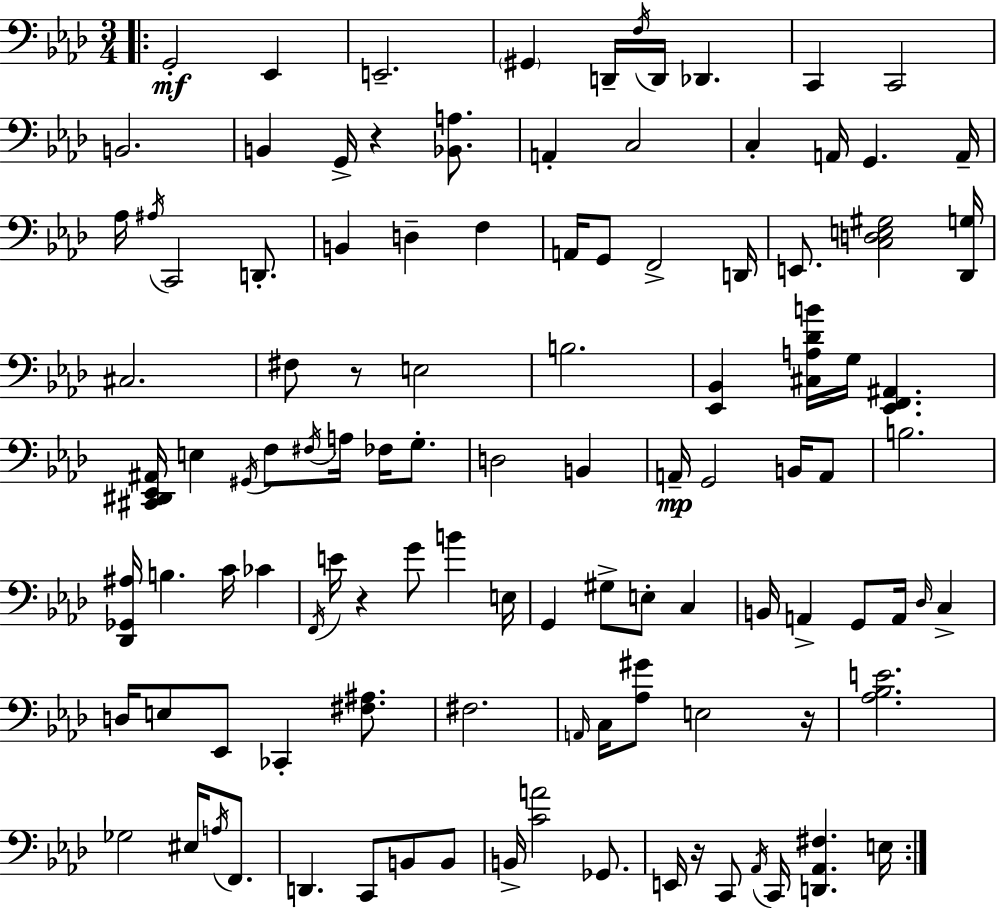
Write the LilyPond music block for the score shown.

{
  \clef bass
  \numericTimeSignature
  \time 3/4
  \key f \minor
  \repeat volta 2 { \bar ".|:" g,2-.\mf ees,4 | e,2.-- | \parenthesize gis,4 d,16-- \acciaccatura { f16 } d,16 des,4. | c,4 c,2 | \break b,2. | b,4 g,16-> r4 <bes, a>8. | a,4-. c2 | c4-. a,16 g,4. a,16-- | \break aes16 \acciaccatura { ais16 } c,2 d,8.-. | b,4 d4-- f4 | a,16 g,8 f,2-> d,16 | e,8. <c d e gis>2 <des, g>16 | \break cis2. | fis8 r8 e2 | b2. | <ees, bes,>4 <cis a des' b'>16 g16 <ees, f, ais,>4. | \break <cis, dis, ees, ais,>16 e4 \acciaccatura { gis,16 } f8 \acciaccatura { fis16 } a16 fes16 g8.-. | d2 b,4 | a,16--\mp g,2 b,16 a,8 | b2. | \break <des, ges, ais>16 b4. c'16 ces'4 | \acciaccatura { f,16 } e'16 r4 g'8 b'4 e16 | g,4 gis8-> e8-. c4 | b,16 a,4-> g,8 a,16 \grace { des16 } c4-> | \break d16 e8 ees,8 ces,4-. <fis ais>8. | fis2. | \grace { a,16 } c16 <aes gis'>8 e2 r16 | <aes bes e'>2. | \break ges2 eis16 \acciaccatura { a16 } f,8. | d,4. c,8 b,8 b,8 | b,16-> <c' a'>2 ges,8. | e,16 r16 c,8 \acciaccatura { aes,16 } c,16 <d, aes, fis>4. e16 | \break }
}